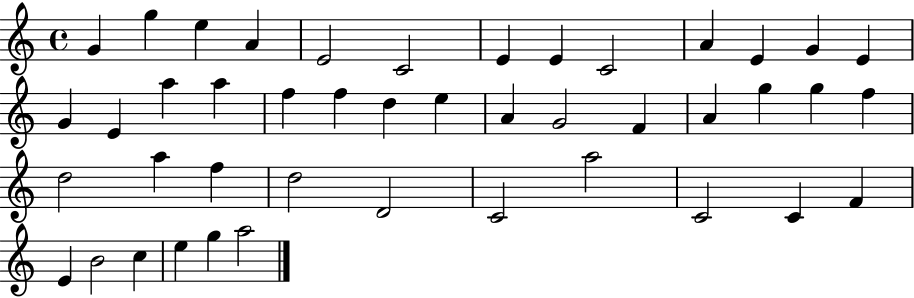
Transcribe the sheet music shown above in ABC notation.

X:1
T:
M:C
L:1/8
K:C
G2 g2 e2 A2 | E4 C4 | E2 E2 C4 | A2 E2 G2 E2 |
G2 E2 a2 a2 | f2 f2 d2 e2 | A2 G4 F2 | A2 g2 g2 f2 |
d4 a2 f2 | d4 D4 | C4 a4 | C4 C2 F2 |
E2 B4 c2 | e2 g2 a4 |]